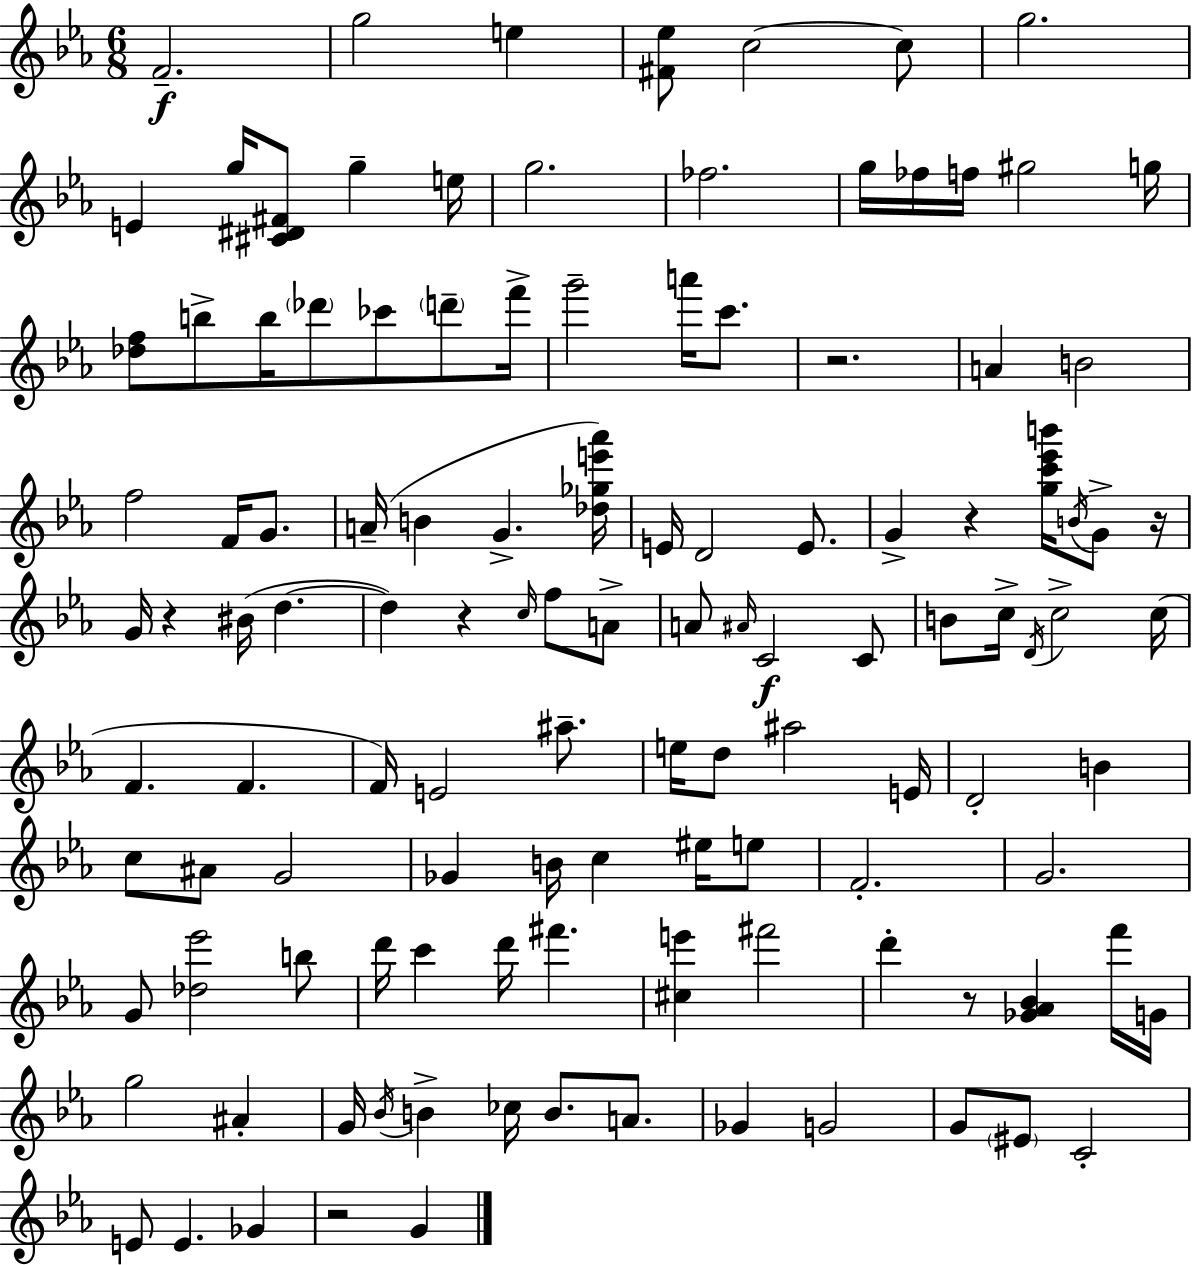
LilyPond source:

{
  \clef treble
  \numericTimeSignature
  \time 6/8
  \key ees \major
  f'2.--\f | g''2 e''4 | <fis' ees''>8 c''2~ c''8 | g''2. | \break e'4 g''16 <cis' dis' fis'>8 g''4-- e''16 | g''2. | fes''2. | g''16 fes''16 f''16 gis''2 g''16 | \break <des'' f''>8 b''8-> b''16 \parenthesize des'''8 ces'''8 \parenthesize d'''8-- f'''16-> | g'''2-- a'''16 c'''8. | r2. | a'4 b'2 | \break f''2 f'16 g'8. | a'16--( b'4 g'4.-> <des'' ges'' e''' aes'''>16) | e'16 d'2 e'8. | g'4-> r4 <g'' c''' ees''' b'''>16 \acciaccatura { b'16 } g'8-> r16 | \break g'16 r4 bis'16( d''4.~ | d''4) r4 \grace { c''16 } f''8 a'8-> | a'8 \grace { ais'16 } c'2\f c'8 | b'8 c''16-> \acciaccatura { d'16 } c''2-> c''16( | \break f'4. f'4. | f'16) e'2 ais''8.-- | e''16 d''8 ais''2 e'16 | d'2-. b'4 | \break c''8 ais'8 g'2 | ges'4 b'16 c''4 eis''16 e''8 | f'2.-. | g'2. | \break g'8 <des'' ees'''>2 b''8 | d'''16 c'''4 d'''16 fis'''4. | <cis'' e'''>4 fis'''2 | d'''4-. r8 <ges' aes' bes'>4 f'''16 g'16 | \break g''2 ais'4-. | g'16 \acciaccatura { bes'16 } b'4-> ces''16 b'8. a'8. | ges'4 g'2 | g'8 \parenthesize eis'8 c'2-. | \break e'8 e'4. ges'4 | r2 g'4 | \bar "|."
}